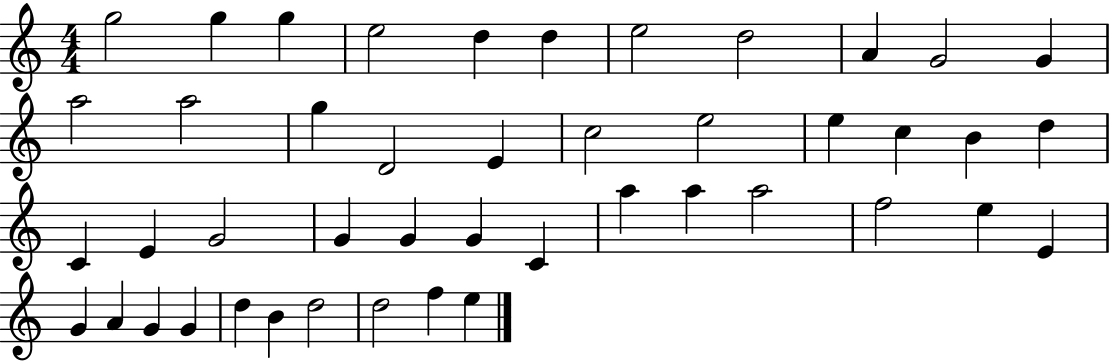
G5/h G5/q G5/q E5/h D5/q D5/q E5/h D5/h A4/q G4/h G4/q A5/h A5/h G5/q D4/h E4/q C5/h E5/h E5/q C5/q B4/q D5/q C4/q E4/q G4/h G4/q G4/q G4/q C4/q A5/q A5/q A5/h F5/h E5/q E4/q G4/q A4/q G4/q G4/q D5/q B4/q D5/h D5/h F5/q E5/q